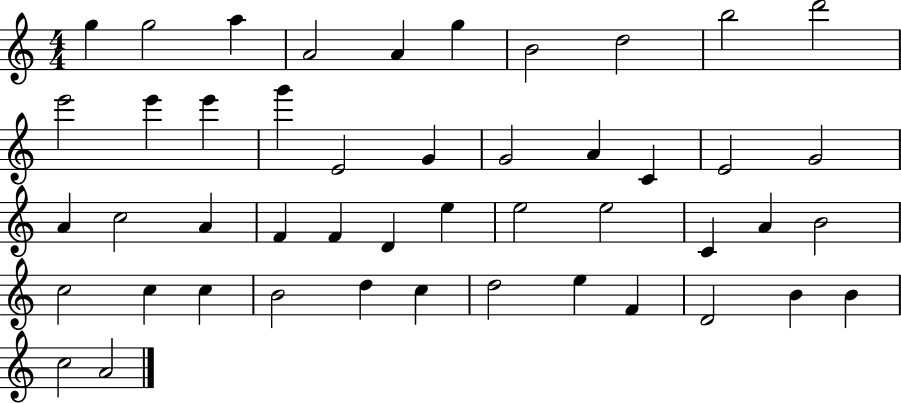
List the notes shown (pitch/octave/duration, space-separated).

G5/q G5/h A5/q A4/h A4/q G5/q B4/h D5/h B5/h D6/h E6/h E6/q E6/q G6/q E4/h G4/q G4/h A4/q C4/q E4/h G4/h A4/q C5/h A4/q F4/q F4/q D4/q E5/q E5/h E5/h C4/q A4/q B4/h C5/h C5/q C5/q B4/h D5/q C5/q D5/h E5/q F4/q D4/h B4/q B4/q C5/h A4/h